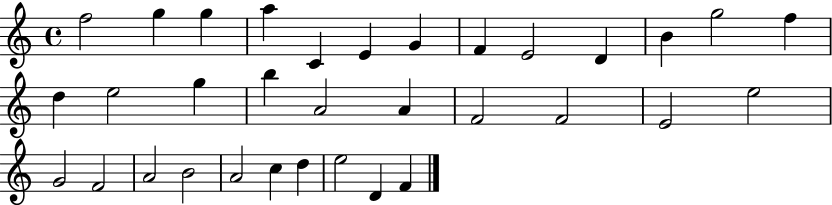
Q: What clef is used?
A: treble